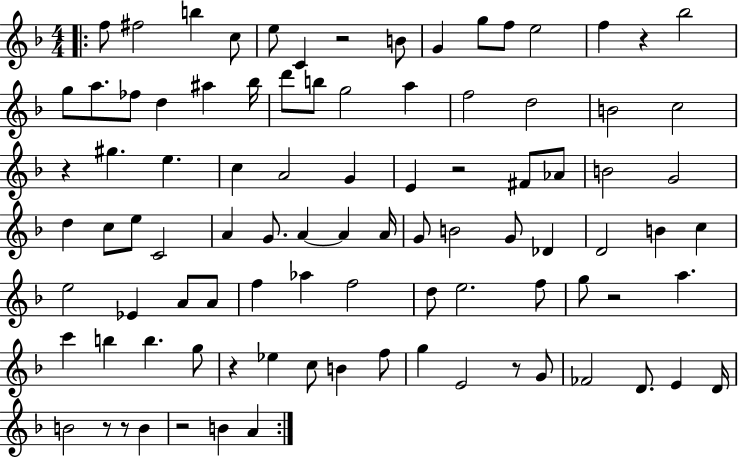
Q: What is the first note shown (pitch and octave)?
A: F5